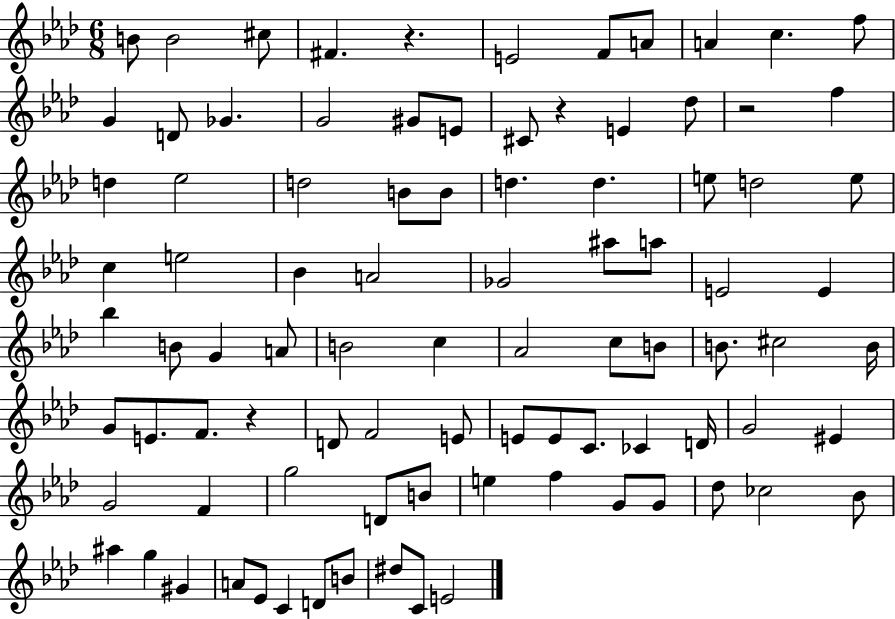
X:1
T:
M:6/8
L:1/8
K:Ab
=B =B4 ^c | ^F3 z3 | =E4 F =A | =A2 c3 f |
G2 =D _G3 | G4 ^G =E | ^C z2 =E2 d | z4 f2 |
=d2 e4 | =d4 =B =B | =d3 =d3 | =e =d4 =e |
c2 =e4 | B2 =A4 | _G4 ^a =a | =E4 =E2 |
b2 =B G2 =A | =B4 c2 | A4 c =B | =B3/2 ^c4 =B/2 |
G =E3/2 F3/2 z2 | =D F4 =E | =E =E C3/2 _C2 =D/2 | G4 ^E2 |
G4 F2 | g4 =D =B | =e2 f2 G G | d _c4 B |
^a2 g2 ^G2 | =A E C2 =D =B | ^d C =E4 |]